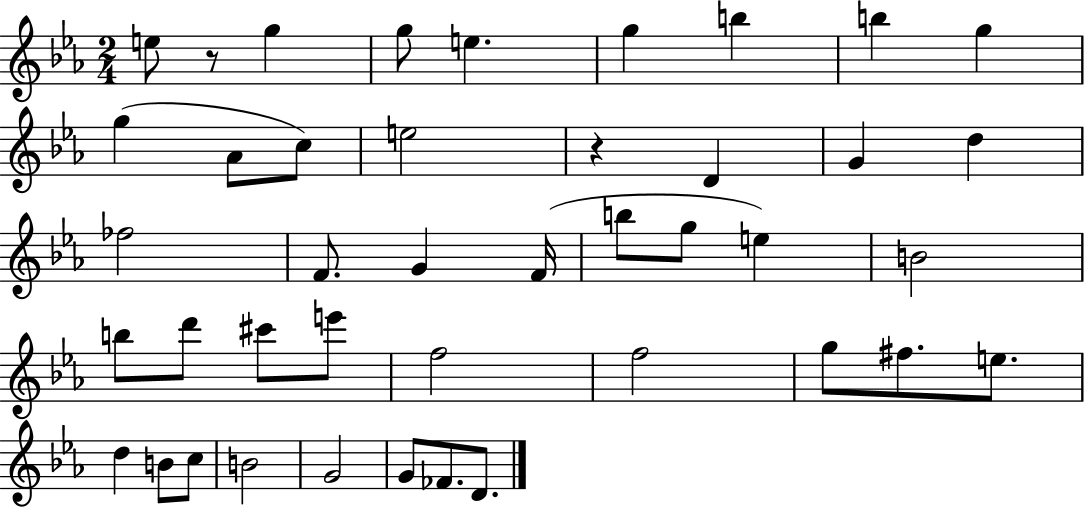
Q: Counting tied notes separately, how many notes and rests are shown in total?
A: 42